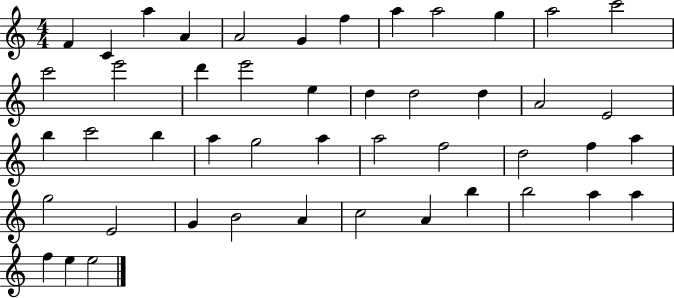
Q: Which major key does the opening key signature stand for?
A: C major